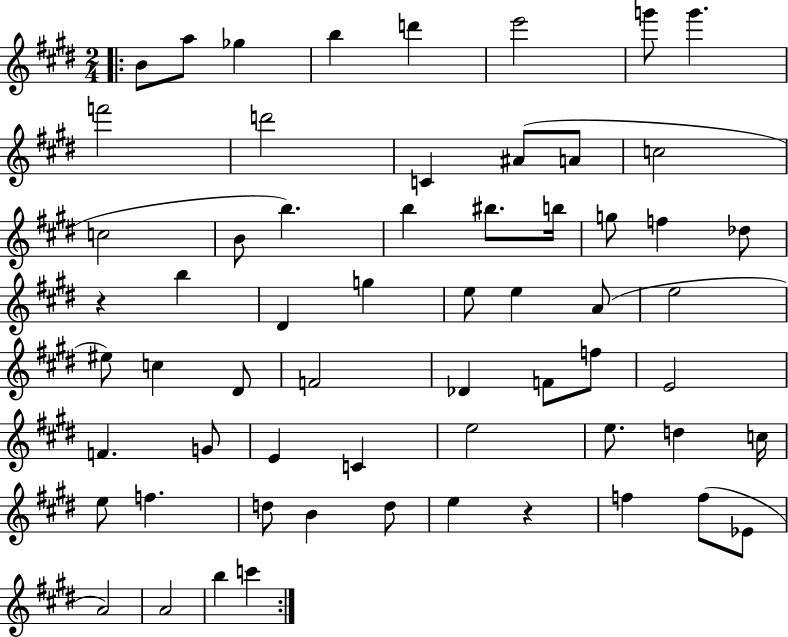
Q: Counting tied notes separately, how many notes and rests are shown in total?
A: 61